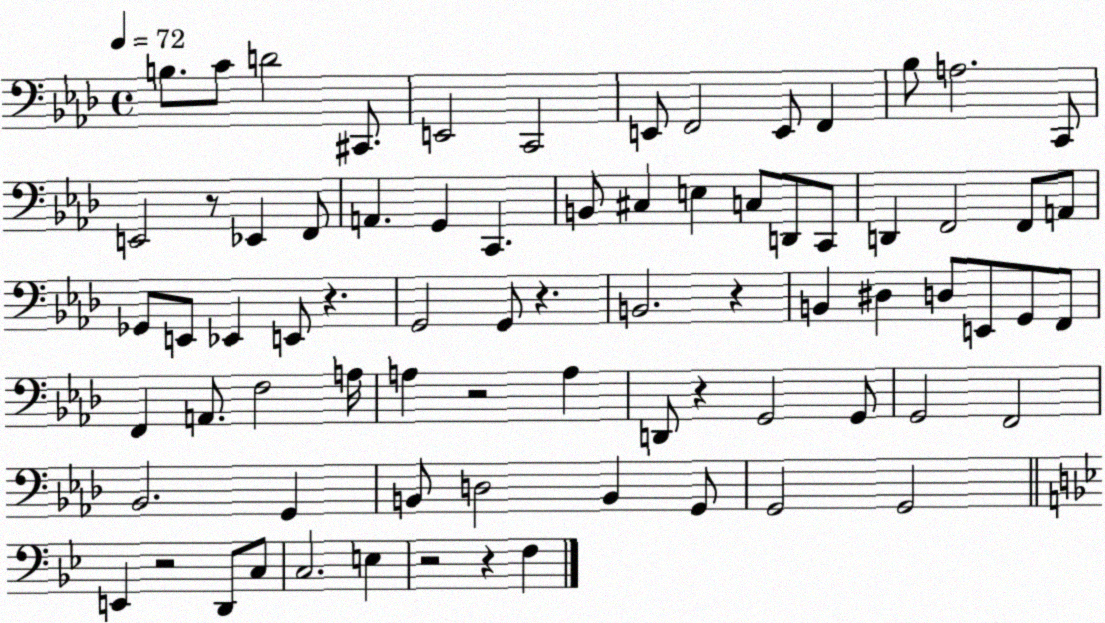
X:1
T:
M:C
L:1/8
Q:1/4=72
K:Ab clef=bass
=B,3/2 C =D4 ^C,,3/2 | =E,,4 C,,4 | =E,, F,,4 =E,, F,,2 | B, =A,6 C,, |
=E,,4 z _E,,2 F,, | =A,,3 G,,2 C,,3 | =B,, ^C,2 =E,2 =C, =D,, =C,, | =D,,2 F,,4 F,, =A,, |
_G,, =E,, _E,,2 =E,, z3 | G,,4 G,, z3 | =B,,6 z2 | =B,,2 ^D,2 =D, =E,, G,, F,, |
F,,2 =A,,3/2 F,4 =A,/2 | =A,2 z4 =A,2 | =D,, z2 G,,4 G,, | G,,4 F,,4 |
B,,6 G,,2 | =B,, =D,4 =B,,2 G,, | G,,4 G,,4 ||
K:Bb clef=bass
=E,,2 z4 D,, C, | C,6 =E,2 | z4 z2 F,2 |]